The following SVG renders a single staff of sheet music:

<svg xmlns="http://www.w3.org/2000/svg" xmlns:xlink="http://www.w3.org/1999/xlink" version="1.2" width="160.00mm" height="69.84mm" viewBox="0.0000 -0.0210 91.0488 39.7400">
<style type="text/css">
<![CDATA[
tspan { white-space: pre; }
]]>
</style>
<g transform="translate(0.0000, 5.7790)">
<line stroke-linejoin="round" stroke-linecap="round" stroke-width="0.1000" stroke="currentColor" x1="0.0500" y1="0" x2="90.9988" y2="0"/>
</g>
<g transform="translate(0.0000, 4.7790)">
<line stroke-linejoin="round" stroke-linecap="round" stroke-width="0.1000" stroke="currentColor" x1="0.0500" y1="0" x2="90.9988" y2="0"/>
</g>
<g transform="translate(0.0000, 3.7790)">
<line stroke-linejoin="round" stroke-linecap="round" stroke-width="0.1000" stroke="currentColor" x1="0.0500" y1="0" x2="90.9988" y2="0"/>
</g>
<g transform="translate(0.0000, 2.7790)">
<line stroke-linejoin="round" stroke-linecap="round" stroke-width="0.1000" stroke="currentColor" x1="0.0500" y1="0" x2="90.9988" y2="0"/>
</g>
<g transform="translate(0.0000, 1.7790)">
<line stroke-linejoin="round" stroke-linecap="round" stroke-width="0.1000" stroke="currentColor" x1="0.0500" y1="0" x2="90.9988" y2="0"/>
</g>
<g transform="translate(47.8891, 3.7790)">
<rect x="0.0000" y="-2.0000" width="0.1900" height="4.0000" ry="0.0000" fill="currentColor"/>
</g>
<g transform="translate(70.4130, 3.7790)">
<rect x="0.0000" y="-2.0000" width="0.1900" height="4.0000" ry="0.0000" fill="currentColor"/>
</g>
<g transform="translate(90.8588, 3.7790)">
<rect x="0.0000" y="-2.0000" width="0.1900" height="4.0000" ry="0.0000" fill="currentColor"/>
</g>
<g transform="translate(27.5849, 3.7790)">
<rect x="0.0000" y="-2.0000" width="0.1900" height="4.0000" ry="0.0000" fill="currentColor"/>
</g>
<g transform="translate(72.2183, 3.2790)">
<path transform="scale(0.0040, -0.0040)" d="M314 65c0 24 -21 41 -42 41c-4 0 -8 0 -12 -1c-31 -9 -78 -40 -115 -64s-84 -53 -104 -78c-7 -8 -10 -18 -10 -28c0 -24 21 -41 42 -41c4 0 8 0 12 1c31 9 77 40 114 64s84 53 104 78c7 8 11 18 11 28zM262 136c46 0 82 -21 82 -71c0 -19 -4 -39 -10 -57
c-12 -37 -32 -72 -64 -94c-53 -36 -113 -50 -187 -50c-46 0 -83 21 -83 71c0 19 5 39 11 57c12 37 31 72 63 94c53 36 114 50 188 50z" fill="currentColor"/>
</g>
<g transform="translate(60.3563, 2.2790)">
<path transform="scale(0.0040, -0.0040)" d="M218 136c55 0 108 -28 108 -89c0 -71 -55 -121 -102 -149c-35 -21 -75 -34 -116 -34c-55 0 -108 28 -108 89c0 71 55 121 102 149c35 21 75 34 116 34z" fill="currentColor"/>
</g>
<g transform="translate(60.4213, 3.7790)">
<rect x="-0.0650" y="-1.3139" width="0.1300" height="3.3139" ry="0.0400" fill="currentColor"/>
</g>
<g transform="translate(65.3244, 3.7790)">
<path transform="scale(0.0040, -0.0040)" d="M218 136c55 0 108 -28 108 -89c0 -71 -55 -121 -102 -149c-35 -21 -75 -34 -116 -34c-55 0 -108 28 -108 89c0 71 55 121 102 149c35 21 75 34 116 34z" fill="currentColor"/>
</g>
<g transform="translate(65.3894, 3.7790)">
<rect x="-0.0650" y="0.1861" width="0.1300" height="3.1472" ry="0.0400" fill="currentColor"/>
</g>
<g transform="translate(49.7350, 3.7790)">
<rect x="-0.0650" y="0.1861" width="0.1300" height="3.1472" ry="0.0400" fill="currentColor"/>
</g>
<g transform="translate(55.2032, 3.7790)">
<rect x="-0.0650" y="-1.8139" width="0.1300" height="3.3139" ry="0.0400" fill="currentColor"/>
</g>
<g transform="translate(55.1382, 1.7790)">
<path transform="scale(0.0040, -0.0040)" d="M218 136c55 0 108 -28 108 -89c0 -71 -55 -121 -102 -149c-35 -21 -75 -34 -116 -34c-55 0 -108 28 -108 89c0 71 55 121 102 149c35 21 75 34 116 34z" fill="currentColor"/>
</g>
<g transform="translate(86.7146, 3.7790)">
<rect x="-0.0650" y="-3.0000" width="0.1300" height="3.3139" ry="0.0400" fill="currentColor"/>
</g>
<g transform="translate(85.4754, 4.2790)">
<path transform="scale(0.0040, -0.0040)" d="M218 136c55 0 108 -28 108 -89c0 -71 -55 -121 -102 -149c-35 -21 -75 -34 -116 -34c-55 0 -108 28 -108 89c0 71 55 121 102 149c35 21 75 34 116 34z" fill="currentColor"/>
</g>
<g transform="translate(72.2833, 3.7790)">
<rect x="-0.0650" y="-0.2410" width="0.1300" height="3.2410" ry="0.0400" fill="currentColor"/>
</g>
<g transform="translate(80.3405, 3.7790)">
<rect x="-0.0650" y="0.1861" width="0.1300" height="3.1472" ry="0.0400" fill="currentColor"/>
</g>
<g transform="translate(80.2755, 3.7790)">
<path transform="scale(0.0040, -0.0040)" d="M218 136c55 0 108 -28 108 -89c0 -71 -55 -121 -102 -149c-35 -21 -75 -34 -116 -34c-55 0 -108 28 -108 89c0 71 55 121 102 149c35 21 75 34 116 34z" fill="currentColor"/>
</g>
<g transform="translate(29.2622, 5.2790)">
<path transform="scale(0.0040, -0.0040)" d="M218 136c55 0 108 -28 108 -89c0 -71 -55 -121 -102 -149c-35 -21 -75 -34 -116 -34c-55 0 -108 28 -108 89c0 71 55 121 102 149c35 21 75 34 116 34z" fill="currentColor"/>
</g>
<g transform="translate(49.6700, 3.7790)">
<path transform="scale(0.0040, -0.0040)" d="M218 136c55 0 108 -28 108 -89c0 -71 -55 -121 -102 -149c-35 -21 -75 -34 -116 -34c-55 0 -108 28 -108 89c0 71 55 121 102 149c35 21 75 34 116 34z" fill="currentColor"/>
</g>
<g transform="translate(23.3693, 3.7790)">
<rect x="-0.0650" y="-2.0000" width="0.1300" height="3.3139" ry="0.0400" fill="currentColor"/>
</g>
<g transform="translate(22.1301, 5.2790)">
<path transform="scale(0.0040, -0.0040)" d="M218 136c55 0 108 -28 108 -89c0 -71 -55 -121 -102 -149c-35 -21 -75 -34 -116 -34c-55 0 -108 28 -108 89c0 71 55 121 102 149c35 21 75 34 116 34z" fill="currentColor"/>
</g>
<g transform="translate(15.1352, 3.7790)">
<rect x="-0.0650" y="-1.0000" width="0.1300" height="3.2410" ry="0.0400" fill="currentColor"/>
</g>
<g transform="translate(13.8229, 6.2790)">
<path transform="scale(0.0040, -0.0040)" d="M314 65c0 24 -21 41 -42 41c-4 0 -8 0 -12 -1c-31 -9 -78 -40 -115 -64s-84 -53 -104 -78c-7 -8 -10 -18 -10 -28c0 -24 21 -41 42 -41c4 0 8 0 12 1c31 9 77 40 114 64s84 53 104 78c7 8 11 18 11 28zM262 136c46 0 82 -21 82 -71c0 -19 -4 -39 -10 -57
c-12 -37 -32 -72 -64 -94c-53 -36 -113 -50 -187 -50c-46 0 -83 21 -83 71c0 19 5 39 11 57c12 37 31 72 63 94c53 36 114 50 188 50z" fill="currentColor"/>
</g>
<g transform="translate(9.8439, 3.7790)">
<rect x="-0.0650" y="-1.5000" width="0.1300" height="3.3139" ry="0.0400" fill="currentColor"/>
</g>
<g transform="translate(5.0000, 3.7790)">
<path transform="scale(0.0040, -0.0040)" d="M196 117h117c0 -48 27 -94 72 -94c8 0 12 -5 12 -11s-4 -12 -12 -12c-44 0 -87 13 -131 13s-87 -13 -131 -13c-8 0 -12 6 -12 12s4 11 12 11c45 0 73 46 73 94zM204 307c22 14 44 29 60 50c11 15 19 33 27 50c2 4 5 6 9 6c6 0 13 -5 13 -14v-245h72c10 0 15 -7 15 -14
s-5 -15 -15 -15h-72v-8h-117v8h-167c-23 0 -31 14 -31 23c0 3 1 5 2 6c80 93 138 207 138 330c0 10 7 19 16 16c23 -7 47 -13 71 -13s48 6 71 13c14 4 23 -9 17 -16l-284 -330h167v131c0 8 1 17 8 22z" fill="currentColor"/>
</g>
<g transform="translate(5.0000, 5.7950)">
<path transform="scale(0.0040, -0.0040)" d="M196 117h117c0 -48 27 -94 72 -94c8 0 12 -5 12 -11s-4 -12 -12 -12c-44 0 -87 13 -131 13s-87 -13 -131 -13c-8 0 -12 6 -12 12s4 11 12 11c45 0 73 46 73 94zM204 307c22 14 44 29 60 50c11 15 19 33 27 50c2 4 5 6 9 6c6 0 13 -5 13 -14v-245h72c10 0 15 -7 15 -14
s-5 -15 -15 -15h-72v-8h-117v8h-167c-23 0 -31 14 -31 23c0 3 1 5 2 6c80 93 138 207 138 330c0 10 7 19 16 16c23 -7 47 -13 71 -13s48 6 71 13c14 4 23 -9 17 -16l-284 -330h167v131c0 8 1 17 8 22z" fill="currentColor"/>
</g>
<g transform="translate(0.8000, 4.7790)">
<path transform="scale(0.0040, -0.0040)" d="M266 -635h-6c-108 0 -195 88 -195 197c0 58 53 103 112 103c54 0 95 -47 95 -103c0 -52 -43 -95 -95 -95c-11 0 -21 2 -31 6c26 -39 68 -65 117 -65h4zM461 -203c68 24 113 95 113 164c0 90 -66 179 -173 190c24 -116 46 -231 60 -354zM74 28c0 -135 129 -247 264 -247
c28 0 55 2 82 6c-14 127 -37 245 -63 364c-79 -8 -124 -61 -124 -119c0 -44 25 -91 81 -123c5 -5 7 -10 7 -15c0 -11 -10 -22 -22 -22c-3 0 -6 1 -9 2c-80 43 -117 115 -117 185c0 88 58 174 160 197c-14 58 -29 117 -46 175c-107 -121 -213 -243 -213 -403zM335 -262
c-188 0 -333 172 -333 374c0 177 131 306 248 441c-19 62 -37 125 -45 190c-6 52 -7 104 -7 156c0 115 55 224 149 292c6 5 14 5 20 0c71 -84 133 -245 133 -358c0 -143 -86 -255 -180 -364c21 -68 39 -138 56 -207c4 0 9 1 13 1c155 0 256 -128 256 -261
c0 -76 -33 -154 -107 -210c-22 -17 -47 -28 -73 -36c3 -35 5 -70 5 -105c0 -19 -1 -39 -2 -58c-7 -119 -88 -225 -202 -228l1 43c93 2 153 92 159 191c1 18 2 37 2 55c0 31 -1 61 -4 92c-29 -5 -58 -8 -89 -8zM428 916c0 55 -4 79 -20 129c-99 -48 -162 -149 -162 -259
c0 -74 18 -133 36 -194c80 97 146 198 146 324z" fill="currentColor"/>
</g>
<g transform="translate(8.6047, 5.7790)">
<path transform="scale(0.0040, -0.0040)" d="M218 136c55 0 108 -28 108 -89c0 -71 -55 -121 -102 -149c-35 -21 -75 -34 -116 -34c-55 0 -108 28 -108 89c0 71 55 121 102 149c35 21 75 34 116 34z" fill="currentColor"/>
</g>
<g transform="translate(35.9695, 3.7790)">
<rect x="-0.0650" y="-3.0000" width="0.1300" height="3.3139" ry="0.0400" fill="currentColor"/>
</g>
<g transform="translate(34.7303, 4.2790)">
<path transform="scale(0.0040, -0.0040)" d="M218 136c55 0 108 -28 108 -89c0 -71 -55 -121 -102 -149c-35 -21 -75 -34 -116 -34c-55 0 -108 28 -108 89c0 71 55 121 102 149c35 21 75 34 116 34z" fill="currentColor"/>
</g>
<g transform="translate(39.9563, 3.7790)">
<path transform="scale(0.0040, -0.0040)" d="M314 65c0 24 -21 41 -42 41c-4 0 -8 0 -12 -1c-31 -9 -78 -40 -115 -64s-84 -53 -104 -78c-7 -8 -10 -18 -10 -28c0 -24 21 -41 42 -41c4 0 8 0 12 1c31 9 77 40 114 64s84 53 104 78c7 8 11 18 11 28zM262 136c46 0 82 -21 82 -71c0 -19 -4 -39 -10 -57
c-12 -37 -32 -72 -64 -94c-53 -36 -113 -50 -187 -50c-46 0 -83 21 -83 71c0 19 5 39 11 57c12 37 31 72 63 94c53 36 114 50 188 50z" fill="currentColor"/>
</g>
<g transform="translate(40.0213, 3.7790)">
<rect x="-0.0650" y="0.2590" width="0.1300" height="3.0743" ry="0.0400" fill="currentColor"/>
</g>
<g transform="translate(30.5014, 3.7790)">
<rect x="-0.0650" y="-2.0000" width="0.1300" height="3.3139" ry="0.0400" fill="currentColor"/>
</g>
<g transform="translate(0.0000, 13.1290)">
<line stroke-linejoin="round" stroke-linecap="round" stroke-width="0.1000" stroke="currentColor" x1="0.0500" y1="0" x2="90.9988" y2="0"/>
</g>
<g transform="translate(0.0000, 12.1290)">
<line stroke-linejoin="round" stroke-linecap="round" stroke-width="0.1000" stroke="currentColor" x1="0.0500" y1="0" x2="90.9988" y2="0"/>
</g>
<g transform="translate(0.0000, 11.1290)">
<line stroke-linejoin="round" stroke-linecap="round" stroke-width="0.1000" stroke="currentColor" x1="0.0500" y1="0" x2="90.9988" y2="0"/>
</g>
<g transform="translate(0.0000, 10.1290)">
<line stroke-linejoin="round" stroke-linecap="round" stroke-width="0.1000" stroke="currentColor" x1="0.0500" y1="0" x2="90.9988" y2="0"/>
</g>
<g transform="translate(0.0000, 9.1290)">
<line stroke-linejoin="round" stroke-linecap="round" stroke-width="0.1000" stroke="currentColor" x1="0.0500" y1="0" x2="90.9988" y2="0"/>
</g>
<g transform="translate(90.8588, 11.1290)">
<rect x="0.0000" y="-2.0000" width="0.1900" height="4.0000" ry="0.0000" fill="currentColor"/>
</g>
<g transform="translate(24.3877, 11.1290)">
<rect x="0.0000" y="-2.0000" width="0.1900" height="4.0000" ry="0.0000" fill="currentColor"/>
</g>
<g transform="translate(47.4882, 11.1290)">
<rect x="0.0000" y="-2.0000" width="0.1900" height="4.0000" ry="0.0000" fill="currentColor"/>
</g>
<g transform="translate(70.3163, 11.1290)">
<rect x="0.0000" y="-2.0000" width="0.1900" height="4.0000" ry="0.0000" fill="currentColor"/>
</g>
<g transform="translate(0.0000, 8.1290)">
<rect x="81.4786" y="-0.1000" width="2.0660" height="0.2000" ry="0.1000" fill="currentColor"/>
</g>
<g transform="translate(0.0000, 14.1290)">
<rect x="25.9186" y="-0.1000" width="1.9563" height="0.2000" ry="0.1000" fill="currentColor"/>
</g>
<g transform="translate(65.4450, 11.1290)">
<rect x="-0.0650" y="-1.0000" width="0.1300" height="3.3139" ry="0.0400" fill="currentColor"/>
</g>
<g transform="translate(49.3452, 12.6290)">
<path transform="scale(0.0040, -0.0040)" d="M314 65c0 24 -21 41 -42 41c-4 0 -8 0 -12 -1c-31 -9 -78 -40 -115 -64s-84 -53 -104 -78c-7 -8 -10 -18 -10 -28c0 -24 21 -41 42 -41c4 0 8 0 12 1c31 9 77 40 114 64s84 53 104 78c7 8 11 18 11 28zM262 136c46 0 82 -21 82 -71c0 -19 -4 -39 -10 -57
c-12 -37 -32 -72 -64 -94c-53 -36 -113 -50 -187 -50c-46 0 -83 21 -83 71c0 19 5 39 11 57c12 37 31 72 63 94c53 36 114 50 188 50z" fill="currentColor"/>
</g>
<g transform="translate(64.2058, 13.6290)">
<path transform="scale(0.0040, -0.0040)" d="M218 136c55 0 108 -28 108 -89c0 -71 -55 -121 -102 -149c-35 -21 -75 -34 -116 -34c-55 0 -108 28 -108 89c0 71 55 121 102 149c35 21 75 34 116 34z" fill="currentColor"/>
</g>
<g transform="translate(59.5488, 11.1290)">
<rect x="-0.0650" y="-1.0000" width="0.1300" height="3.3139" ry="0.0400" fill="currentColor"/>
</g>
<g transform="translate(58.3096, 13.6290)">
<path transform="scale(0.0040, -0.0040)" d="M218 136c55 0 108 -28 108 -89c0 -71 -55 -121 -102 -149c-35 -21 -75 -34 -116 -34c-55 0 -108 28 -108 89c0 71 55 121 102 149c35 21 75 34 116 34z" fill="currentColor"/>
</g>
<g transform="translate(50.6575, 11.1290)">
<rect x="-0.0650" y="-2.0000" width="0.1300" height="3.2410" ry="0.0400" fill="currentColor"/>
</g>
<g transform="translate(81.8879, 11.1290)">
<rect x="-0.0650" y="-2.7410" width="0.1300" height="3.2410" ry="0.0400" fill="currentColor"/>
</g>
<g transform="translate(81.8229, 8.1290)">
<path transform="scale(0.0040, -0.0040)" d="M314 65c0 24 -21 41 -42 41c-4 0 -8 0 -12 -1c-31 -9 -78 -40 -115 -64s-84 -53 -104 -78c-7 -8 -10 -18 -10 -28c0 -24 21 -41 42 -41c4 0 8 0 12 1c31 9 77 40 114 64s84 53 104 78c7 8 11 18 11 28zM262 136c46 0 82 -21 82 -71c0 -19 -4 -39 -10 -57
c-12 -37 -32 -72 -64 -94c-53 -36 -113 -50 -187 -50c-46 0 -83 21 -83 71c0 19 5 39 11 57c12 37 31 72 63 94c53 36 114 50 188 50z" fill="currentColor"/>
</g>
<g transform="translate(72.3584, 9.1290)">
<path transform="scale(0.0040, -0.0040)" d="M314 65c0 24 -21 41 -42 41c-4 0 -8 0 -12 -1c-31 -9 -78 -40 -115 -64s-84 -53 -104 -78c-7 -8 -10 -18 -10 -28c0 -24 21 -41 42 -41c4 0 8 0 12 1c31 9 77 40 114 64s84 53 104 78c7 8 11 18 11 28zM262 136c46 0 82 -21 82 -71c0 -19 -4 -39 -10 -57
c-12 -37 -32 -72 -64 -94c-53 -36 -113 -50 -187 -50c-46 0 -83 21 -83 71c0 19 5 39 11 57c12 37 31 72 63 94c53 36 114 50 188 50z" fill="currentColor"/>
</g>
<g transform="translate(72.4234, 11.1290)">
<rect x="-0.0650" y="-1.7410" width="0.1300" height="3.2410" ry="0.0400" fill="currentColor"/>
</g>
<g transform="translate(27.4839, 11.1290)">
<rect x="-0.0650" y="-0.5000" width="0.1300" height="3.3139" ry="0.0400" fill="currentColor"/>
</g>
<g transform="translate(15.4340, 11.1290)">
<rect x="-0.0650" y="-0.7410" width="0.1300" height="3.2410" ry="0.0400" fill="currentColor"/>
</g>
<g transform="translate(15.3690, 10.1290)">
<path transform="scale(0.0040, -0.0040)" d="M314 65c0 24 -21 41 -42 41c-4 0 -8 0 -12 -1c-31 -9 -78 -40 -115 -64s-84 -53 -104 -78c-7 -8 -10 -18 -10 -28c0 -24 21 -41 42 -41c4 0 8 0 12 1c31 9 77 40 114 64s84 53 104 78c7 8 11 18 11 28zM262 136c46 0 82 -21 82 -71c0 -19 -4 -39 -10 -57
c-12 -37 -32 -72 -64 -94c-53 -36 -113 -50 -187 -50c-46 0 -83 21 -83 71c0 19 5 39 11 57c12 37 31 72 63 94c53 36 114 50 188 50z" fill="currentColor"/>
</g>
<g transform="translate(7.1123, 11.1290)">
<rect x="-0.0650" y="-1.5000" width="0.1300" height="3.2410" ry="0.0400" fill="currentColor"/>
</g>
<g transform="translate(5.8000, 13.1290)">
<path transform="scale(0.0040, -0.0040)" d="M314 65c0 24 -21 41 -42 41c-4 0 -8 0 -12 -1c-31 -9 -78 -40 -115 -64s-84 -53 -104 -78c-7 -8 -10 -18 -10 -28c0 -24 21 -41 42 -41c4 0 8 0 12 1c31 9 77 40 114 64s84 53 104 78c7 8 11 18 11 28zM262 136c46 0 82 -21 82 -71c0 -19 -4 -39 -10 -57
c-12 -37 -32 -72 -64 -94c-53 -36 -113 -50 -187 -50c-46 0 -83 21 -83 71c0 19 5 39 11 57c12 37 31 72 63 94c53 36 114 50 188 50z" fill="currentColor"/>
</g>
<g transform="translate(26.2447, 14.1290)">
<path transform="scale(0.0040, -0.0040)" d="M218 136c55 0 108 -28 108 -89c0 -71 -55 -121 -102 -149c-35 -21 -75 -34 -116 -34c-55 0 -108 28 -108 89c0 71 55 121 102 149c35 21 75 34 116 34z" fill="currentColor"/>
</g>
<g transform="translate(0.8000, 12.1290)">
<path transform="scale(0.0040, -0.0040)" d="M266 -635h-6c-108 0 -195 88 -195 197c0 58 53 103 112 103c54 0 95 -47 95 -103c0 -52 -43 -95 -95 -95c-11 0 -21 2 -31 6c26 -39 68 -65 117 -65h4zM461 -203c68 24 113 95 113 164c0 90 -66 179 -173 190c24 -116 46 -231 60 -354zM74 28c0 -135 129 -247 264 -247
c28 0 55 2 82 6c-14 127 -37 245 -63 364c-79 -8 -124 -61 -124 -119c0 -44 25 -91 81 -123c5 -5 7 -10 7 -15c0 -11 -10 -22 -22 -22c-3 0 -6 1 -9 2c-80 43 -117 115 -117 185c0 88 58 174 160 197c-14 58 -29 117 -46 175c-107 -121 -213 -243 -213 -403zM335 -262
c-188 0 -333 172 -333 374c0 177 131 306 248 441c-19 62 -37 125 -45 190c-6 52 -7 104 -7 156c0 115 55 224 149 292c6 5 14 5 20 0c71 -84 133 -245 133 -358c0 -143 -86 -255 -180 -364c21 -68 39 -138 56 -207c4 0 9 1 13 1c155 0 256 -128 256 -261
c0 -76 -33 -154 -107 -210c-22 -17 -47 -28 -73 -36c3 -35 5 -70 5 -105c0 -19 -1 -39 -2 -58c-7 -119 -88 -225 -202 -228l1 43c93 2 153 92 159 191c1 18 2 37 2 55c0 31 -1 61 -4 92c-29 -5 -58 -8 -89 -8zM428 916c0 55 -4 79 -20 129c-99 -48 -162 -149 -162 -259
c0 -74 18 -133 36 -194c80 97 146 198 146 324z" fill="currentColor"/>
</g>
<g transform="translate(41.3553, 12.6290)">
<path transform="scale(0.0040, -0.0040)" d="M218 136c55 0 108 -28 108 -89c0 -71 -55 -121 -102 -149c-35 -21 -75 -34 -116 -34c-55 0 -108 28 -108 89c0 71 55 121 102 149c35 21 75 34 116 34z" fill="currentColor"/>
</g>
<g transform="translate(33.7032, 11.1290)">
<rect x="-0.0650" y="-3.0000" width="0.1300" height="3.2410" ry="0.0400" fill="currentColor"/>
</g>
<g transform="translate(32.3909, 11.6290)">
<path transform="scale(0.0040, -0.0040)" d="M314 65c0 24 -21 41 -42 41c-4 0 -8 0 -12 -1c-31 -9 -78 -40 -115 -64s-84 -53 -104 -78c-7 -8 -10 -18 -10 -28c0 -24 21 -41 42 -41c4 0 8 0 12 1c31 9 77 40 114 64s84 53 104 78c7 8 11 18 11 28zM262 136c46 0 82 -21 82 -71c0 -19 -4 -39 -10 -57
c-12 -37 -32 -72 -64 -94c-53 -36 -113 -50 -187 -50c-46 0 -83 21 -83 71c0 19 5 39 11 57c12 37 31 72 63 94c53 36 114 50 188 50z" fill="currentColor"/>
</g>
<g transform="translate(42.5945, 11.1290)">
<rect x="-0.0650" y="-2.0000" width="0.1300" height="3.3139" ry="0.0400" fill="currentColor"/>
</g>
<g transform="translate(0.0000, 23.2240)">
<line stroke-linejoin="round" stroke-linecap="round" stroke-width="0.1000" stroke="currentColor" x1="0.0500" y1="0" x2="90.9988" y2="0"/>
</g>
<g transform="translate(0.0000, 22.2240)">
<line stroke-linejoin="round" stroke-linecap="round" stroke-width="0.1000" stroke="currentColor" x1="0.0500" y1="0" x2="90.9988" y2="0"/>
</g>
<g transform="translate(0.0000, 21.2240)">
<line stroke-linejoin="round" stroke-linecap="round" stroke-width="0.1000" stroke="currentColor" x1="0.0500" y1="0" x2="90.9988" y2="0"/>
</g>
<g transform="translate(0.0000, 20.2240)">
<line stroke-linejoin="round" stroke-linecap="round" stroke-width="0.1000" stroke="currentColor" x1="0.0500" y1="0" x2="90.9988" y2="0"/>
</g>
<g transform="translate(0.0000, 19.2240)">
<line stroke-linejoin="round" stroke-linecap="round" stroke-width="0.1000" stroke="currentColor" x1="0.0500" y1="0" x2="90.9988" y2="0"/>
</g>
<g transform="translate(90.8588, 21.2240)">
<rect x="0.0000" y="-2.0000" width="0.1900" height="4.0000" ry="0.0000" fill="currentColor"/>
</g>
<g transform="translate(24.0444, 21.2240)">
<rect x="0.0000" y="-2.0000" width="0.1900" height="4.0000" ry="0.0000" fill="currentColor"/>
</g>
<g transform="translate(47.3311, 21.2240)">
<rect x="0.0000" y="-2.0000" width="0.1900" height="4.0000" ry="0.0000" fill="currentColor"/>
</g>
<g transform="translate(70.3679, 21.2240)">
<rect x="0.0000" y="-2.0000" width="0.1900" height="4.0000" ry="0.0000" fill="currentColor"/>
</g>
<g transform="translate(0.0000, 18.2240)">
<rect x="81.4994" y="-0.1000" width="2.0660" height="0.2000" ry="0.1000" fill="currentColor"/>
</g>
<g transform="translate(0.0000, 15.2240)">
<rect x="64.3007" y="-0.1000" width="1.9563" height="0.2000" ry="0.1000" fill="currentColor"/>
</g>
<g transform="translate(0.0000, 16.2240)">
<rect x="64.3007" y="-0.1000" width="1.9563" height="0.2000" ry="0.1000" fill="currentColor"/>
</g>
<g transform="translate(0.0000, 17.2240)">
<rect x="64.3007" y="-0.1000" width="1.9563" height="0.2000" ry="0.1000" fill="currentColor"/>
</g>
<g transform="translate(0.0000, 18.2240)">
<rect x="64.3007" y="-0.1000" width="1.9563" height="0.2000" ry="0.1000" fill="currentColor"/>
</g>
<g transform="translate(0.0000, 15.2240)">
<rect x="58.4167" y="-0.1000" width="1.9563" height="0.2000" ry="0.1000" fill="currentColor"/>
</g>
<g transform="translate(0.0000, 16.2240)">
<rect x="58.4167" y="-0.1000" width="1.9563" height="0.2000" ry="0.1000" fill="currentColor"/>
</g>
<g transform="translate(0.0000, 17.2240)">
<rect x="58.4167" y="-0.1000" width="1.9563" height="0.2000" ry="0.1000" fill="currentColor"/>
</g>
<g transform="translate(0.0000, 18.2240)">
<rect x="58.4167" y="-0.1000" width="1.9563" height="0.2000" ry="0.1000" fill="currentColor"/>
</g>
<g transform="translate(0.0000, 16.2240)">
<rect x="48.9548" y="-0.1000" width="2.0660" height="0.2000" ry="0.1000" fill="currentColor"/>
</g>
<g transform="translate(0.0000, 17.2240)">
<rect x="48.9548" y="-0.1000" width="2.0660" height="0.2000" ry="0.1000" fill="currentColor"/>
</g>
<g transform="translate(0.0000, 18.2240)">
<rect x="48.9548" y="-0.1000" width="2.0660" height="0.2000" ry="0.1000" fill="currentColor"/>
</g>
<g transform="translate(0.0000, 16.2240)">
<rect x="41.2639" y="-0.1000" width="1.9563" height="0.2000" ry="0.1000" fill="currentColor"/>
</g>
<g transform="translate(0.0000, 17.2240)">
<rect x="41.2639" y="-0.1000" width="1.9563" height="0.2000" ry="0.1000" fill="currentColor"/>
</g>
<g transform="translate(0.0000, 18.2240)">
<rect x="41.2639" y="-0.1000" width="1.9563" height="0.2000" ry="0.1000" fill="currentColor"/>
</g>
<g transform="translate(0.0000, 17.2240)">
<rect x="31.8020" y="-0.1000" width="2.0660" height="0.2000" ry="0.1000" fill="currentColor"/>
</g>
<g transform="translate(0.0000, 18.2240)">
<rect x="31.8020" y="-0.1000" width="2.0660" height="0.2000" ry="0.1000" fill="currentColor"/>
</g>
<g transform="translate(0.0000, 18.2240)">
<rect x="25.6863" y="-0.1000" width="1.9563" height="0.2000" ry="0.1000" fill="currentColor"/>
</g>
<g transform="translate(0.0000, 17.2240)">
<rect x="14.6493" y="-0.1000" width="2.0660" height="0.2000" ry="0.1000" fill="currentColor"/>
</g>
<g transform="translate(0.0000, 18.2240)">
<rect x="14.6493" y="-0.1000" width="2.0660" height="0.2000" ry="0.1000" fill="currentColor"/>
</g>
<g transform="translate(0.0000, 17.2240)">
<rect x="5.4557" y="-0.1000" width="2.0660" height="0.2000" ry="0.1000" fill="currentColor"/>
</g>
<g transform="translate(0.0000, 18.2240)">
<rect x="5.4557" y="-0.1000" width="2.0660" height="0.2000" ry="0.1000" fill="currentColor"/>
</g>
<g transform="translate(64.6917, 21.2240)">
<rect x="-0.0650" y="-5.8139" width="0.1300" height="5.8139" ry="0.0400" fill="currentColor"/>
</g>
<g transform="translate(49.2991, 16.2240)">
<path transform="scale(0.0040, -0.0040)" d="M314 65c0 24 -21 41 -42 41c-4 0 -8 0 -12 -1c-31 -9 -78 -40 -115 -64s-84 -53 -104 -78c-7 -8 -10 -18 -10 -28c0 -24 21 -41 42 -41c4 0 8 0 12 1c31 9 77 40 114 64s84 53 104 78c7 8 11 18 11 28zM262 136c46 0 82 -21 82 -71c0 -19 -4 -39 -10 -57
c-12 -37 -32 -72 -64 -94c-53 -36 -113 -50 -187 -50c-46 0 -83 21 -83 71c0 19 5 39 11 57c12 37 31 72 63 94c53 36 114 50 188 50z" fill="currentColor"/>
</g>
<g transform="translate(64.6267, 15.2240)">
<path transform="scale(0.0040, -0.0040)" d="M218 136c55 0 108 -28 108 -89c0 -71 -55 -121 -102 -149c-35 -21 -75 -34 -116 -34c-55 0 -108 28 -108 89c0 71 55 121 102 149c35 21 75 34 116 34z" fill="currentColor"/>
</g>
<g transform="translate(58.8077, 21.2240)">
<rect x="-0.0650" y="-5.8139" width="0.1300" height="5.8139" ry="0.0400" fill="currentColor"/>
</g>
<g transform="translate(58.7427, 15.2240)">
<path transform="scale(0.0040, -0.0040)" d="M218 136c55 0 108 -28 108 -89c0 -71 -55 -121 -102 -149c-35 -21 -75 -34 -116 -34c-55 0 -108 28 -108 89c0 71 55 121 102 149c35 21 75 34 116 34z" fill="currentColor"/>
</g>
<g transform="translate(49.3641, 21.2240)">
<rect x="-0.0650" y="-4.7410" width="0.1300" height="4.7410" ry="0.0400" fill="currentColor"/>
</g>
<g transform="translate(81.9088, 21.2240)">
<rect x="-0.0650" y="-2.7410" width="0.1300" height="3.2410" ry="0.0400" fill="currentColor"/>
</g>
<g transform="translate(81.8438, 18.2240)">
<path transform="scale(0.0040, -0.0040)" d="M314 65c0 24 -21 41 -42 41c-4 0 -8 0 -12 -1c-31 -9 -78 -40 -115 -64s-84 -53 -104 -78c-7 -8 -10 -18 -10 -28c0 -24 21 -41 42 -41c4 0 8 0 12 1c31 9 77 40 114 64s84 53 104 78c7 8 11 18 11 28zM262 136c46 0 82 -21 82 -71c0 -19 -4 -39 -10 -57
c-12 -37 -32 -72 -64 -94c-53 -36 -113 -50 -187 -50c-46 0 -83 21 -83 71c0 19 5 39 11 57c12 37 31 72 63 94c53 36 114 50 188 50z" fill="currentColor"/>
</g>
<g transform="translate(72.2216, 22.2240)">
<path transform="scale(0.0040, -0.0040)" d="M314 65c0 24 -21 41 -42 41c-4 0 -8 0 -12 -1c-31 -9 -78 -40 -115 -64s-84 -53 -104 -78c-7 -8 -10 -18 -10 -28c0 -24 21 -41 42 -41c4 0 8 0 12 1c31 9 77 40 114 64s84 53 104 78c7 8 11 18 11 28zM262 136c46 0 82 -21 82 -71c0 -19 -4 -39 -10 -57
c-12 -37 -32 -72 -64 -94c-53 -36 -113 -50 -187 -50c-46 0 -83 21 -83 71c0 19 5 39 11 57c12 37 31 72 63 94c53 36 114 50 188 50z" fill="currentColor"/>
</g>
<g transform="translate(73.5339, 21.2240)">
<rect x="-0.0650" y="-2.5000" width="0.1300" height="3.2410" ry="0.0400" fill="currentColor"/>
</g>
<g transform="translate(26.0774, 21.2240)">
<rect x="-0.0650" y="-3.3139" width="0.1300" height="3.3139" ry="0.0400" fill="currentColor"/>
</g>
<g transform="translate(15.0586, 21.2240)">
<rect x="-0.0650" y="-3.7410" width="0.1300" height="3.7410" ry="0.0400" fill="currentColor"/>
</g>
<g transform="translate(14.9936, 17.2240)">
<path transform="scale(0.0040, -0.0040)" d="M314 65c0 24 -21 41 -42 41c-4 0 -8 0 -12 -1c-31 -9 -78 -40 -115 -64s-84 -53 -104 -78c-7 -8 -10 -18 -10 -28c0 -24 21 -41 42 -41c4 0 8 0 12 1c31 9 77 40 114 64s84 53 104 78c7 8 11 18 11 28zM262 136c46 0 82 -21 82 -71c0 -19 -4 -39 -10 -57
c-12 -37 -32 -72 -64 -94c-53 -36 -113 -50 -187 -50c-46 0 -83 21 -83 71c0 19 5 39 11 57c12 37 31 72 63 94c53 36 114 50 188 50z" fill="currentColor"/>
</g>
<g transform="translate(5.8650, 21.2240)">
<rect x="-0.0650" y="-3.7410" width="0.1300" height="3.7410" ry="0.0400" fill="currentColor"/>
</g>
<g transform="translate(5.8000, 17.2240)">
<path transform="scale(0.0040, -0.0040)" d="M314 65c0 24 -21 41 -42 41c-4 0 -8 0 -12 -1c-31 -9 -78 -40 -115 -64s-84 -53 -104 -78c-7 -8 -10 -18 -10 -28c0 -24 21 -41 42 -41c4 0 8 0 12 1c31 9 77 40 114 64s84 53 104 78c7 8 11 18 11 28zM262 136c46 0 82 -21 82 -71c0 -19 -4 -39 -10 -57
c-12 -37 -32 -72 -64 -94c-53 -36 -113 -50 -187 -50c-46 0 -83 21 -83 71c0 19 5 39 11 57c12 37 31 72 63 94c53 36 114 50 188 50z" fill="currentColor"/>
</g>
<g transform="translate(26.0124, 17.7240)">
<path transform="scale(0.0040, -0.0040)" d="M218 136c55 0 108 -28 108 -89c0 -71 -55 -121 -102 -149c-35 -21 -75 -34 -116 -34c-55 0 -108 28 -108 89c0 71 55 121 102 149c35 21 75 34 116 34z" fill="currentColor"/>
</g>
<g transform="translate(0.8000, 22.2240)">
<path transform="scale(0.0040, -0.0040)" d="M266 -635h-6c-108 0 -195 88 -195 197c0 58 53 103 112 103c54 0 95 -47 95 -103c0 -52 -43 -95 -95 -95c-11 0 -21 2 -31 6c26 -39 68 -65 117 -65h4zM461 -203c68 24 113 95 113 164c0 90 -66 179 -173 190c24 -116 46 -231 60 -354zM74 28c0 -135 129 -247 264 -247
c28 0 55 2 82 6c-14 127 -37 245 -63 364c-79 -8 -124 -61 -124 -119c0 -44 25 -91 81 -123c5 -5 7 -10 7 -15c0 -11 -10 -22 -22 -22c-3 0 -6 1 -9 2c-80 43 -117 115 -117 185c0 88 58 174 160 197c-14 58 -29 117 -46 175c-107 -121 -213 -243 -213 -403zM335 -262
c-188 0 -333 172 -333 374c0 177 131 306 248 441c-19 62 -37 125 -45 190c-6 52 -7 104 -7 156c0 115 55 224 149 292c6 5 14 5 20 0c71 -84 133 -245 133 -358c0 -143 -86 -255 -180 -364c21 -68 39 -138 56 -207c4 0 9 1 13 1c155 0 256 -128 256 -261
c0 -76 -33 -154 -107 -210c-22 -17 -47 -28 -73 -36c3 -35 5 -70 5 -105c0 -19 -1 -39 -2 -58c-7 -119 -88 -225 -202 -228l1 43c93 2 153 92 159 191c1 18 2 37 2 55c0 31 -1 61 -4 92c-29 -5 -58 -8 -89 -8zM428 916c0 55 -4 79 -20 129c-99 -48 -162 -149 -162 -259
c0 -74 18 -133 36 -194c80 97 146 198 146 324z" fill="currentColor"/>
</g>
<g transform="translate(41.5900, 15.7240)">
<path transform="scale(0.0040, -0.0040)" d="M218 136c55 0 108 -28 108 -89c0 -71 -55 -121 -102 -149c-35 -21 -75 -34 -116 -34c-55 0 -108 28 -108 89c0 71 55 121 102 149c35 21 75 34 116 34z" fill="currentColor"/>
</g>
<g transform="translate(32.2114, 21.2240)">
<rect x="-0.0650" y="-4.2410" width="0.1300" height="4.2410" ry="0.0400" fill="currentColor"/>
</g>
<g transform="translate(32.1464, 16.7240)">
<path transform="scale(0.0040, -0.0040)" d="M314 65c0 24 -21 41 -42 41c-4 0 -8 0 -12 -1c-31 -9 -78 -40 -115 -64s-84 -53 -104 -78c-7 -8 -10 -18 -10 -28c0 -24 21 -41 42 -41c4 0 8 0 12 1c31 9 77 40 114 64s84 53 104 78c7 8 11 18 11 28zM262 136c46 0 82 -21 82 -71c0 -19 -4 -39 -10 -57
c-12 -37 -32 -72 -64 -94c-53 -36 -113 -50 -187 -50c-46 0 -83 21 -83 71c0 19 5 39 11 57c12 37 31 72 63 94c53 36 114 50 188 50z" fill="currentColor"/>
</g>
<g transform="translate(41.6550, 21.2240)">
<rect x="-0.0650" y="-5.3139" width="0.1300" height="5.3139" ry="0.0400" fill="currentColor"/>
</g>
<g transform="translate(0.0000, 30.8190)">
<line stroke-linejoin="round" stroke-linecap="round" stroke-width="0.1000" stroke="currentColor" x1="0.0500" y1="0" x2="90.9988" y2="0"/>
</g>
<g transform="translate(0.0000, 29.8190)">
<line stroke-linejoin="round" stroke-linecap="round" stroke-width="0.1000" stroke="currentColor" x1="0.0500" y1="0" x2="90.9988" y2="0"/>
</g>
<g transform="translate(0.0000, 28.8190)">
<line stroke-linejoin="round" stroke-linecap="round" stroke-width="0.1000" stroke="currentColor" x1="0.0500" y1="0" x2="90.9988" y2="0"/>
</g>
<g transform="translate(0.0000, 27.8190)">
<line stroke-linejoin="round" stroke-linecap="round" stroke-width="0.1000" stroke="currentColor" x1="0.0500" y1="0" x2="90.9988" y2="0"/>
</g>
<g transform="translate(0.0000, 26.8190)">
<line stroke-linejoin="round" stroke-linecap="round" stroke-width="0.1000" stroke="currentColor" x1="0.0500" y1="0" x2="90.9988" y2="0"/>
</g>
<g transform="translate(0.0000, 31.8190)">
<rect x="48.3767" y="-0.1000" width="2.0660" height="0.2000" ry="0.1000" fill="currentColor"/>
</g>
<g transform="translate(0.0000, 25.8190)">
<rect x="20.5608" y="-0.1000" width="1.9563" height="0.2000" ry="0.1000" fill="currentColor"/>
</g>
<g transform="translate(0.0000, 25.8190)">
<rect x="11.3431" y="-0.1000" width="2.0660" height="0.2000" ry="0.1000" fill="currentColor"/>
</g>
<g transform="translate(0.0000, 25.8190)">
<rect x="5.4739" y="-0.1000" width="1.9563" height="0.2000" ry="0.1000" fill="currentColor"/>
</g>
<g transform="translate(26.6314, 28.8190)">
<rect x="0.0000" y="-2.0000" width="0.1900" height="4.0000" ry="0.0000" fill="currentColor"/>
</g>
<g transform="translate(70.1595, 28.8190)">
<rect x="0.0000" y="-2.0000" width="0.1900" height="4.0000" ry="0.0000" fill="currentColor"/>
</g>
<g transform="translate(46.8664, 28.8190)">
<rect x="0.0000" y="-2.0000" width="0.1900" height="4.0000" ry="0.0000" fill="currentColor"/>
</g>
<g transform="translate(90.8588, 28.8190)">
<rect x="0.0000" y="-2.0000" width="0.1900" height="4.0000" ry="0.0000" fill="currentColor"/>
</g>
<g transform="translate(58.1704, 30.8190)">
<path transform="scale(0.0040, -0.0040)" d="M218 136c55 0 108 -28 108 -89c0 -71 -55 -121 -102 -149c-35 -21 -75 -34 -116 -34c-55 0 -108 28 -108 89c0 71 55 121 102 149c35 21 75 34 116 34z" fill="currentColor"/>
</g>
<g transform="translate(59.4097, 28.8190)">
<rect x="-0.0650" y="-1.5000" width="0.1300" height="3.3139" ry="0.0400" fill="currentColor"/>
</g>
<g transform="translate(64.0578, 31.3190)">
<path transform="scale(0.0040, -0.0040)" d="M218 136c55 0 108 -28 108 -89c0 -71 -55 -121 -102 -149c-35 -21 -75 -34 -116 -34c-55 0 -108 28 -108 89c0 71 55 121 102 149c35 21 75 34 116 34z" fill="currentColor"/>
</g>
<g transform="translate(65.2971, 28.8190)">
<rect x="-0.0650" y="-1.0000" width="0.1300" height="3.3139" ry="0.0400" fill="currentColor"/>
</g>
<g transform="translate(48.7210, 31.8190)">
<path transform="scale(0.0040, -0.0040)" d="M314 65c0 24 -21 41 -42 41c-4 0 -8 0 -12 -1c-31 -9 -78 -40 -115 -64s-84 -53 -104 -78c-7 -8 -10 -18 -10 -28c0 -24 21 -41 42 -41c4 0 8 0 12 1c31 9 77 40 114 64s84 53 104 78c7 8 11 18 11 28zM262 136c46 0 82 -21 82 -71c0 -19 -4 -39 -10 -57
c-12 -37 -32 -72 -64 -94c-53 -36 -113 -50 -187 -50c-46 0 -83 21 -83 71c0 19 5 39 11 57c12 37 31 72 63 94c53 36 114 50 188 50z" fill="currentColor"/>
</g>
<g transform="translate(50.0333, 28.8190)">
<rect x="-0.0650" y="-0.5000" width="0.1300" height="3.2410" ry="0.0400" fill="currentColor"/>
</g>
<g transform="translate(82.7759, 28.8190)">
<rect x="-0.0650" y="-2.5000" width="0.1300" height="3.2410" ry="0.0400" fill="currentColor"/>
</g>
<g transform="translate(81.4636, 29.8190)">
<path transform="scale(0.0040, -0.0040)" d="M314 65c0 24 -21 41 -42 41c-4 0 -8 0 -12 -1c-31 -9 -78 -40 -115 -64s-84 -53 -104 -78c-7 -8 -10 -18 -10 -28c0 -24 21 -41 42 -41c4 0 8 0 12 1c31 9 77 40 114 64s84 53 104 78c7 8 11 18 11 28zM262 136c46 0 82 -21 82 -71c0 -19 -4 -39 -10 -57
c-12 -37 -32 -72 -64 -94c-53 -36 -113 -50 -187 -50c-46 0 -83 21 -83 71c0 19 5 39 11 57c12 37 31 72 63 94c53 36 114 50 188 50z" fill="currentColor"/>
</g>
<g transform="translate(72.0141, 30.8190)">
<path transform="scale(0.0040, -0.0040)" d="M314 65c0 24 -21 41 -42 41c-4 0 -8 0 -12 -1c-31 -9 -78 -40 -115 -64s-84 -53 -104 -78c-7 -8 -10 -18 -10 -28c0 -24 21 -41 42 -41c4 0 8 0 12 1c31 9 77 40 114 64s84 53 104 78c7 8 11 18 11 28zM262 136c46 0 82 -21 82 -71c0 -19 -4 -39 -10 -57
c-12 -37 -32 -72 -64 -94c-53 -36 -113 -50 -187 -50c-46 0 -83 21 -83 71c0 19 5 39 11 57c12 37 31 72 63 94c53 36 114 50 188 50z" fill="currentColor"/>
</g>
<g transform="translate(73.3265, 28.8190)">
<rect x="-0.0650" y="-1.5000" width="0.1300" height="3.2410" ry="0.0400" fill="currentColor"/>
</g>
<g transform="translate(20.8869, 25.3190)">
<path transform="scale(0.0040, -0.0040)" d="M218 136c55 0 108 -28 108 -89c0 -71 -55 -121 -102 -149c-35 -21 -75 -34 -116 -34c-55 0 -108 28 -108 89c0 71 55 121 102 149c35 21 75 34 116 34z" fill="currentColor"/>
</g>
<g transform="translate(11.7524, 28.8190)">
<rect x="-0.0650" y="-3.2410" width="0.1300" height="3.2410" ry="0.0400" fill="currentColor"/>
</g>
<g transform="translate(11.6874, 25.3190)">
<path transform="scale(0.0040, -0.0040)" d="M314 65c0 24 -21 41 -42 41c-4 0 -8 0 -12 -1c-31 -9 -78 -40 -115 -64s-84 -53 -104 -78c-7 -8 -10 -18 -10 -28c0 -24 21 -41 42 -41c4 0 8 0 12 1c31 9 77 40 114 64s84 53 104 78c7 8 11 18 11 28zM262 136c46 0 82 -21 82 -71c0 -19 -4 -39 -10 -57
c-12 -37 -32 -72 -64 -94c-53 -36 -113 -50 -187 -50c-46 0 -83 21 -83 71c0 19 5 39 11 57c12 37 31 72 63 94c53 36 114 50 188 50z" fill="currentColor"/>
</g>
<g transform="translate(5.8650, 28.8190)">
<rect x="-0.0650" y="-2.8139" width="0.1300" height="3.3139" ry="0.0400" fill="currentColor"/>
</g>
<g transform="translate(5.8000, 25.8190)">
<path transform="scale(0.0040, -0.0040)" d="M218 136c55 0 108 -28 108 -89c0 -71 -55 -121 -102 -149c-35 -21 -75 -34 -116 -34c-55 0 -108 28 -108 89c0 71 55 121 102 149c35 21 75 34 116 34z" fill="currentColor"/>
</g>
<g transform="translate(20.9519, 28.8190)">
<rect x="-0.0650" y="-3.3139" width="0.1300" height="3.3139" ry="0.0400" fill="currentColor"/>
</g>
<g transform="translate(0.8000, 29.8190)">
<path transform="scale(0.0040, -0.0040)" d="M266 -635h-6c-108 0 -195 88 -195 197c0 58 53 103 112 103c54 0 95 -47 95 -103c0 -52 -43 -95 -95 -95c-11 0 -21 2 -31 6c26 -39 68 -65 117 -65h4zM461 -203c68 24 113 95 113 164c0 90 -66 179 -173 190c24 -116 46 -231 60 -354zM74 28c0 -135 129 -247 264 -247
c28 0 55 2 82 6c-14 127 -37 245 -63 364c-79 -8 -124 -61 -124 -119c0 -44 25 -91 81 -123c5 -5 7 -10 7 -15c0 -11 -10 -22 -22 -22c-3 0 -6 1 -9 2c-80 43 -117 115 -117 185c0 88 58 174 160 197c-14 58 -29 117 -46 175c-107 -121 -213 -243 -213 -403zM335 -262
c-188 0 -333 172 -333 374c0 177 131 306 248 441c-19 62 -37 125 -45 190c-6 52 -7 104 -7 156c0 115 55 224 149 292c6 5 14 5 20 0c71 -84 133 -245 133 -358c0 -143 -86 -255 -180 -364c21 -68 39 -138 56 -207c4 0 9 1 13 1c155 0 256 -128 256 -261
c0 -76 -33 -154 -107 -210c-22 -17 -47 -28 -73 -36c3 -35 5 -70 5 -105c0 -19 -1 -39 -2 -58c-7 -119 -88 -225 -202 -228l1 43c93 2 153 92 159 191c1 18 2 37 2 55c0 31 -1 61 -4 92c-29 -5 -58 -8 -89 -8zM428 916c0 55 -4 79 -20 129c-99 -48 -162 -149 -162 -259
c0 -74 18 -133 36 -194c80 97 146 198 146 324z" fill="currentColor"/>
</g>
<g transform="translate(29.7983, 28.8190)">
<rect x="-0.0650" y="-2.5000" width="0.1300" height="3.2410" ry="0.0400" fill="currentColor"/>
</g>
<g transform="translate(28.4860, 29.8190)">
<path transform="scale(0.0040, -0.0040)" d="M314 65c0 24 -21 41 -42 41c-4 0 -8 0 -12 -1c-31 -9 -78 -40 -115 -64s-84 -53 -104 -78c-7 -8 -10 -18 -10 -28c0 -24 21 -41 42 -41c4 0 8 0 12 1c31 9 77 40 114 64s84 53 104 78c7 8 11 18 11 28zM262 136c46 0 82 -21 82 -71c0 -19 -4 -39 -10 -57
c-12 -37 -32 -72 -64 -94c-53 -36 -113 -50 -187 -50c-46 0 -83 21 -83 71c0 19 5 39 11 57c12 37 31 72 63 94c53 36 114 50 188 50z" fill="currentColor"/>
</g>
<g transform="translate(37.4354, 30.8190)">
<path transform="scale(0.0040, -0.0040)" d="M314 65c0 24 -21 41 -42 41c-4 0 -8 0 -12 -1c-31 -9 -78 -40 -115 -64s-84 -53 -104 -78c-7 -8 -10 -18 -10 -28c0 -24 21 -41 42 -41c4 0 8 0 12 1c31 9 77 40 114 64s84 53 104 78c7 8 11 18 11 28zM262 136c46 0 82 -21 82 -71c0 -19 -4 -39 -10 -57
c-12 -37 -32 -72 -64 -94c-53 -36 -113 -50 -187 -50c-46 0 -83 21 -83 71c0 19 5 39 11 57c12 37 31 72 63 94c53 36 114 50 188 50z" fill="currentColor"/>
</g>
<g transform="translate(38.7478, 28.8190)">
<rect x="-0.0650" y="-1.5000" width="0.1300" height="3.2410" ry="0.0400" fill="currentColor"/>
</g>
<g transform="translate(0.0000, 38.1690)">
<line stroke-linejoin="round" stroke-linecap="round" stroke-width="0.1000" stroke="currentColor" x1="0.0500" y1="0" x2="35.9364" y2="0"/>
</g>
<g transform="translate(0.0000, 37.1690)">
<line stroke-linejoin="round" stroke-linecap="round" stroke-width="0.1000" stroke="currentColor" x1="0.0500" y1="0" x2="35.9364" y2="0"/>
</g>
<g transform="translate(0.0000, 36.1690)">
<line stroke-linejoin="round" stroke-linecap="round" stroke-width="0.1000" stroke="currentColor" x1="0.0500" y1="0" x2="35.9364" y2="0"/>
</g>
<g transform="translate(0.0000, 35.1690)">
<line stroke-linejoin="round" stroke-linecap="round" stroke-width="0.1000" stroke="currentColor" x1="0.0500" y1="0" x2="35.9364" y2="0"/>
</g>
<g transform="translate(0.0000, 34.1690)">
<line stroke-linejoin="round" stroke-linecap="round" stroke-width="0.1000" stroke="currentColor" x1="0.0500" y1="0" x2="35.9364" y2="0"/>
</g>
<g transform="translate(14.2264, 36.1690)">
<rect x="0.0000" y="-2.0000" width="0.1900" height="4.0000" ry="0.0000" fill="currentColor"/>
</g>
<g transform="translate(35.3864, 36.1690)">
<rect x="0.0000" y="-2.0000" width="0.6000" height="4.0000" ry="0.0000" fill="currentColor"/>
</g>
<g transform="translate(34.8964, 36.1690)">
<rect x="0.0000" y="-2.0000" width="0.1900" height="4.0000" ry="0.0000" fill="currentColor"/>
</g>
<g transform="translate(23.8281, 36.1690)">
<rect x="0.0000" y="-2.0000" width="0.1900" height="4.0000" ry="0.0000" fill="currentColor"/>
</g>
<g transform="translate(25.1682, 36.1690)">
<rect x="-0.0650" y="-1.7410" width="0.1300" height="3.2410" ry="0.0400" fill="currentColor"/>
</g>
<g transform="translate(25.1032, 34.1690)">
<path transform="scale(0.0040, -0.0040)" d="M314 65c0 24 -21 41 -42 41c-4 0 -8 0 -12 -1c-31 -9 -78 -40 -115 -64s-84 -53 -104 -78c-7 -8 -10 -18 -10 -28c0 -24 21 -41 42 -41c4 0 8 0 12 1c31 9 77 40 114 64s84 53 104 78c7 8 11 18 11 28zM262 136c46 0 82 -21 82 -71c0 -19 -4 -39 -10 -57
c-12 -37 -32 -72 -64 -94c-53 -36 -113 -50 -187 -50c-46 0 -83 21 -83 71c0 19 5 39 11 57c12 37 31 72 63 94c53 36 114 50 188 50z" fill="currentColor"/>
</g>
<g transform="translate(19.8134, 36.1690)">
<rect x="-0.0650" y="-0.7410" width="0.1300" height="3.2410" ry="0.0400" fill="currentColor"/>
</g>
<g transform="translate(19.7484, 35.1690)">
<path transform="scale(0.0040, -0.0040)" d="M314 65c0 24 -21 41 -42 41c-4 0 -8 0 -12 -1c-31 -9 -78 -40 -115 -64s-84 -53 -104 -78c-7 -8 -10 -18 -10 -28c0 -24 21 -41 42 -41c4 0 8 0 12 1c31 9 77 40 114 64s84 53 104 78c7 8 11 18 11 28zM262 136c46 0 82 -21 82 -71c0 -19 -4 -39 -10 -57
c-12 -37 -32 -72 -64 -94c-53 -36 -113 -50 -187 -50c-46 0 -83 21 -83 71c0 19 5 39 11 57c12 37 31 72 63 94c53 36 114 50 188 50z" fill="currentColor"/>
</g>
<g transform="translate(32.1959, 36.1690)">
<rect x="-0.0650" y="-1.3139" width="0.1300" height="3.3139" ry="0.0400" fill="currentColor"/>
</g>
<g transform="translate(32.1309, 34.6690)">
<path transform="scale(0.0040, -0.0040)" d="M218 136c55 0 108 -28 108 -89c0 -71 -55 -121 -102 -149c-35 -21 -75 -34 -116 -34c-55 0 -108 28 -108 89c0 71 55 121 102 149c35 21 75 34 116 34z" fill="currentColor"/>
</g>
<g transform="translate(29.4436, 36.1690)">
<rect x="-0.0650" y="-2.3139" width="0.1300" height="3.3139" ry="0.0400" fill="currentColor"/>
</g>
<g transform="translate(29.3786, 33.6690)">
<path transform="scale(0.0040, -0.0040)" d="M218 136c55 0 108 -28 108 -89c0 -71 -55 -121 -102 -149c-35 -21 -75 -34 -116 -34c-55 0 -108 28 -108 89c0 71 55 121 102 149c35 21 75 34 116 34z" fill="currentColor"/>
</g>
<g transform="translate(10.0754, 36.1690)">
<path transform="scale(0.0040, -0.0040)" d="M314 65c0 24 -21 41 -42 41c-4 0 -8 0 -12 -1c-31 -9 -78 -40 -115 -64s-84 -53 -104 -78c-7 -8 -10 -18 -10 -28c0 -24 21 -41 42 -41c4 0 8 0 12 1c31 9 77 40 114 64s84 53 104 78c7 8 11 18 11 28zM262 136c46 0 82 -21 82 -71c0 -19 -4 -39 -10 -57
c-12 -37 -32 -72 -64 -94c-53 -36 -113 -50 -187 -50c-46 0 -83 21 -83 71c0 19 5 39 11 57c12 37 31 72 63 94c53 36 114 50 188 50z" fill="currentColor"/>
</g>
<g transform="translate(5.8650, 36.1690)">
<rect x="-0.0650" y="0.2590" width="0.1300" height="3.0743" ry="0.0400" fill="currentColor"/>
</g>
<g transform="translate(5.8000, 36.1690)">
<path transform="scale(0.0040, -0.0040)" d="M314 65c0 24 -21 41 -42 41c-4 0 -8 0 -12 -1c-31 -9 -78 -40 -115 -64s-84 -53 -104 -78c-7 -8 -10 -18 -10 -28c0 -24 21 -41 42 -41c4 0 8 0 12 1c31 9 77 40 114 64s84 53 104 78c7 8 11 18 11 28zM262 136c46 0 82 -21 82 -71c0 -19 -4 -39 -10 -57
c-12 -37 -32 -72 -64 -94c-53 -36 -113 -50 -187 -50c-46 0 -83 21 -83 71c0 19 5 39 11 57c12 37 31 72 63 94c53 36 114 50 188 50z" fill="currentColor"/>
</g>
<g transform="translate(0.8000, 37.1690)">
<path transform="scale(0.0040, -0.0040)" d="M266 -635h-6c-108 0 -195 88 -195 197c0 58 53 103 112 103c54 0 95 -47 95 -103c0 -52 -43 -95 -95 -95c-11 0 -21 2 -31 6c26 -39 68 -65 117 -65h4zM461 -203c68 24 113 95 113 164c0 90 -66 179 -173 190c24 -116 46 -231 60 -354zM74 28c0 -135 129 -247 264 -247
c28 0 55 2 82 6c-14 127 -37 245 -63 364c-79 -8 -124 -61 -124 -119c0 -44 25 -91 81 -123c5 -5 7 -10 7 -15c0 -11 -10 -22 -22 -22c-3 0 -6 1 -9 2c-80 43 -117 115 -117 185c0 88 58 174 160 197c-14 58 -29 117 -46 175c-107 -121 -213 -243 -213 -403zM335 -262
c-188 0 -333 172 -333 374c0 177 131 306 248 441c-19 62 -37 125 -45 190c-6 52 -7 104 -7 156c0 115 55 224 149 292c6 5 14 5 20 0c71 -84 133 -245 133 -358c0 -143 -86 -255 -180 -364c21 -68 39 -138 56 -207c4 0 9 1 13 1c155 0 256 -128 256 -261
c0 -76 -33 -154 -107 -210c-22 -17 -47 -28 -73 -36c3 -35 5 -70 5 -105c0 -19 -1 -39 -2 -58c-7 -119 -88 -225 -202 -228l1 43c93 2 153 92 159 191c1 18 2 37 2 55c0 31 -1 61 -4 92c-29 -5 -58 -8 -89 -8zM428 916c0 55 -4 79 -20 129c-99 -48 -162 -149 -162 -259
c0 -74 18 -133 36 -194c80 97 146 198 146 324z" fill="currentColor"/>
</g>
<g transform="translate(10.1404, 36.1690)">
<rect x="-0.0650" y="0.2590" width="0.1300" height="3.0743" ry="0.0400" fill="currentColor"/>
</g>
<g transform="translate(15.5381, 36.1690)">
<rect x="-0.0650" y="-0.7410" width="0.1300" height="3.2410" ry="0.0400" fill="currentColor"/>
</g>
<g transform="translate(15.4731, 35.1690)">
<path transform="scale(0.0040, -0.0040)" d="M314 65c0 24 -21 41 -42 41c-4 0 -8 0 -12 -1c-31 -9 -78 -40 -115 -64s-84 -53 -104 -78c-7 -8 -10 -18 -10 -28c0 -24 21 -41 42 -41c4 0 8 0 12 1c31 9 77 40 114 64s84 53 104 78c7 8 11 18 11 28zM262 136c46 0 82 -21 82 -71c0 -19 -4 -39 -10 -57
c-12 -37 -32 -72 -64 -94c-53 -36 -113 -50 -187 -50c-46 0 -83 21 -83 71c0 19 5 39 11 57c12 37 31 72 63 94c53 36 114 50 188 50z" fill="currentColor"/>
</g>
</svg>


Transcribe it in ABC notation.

X:1
T:
M:4/4
L:1/8
K:C
E2 D4 F2 | F2 A2 B4 | B2 f2 e2 B2 | c4 B2 A2 |
E4 d4 | C2 A4 F2 | F4 D2 D2 | f4 a4 |
c'4 c'4 | b2 d'4 f'2 | e'4 g'2 g'2 | G4 a4 |
a2 b4 b2 | G4 E4 | C4 E2 D2 | E4 G4 |
B4 B4 | d4 d4 | f4 g2 e2 |]